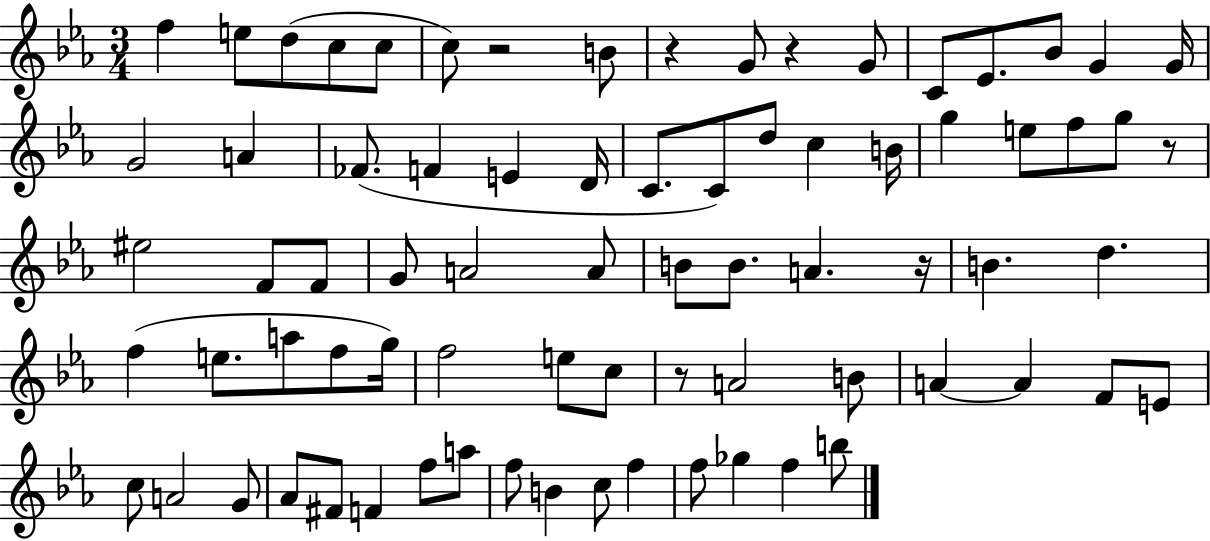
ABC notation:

X:1
T:
M:3/4
L:1/8
K:Eb
f2 =e (d c c | c) z4 =B | z2 G z2 G | C E3/2 B G2 G/2 |
G4 =A2 | (_F3/2 =F2 =E2 D/2 | C3/2 C) d c2 =B/2 | g2 =e f g z |
^e4 F F | G =A4 =A | =B =B3/2 =A3 z/2 | =B3 d3 |
(f2 =e3/2 =a f g/2) | f4 =e c | z =A4 =B | =A2- =A2 F =E |
c =A4 G | A ^F =F2 =f =a | f =B2 c f2 | f _g2 f2 =b |]